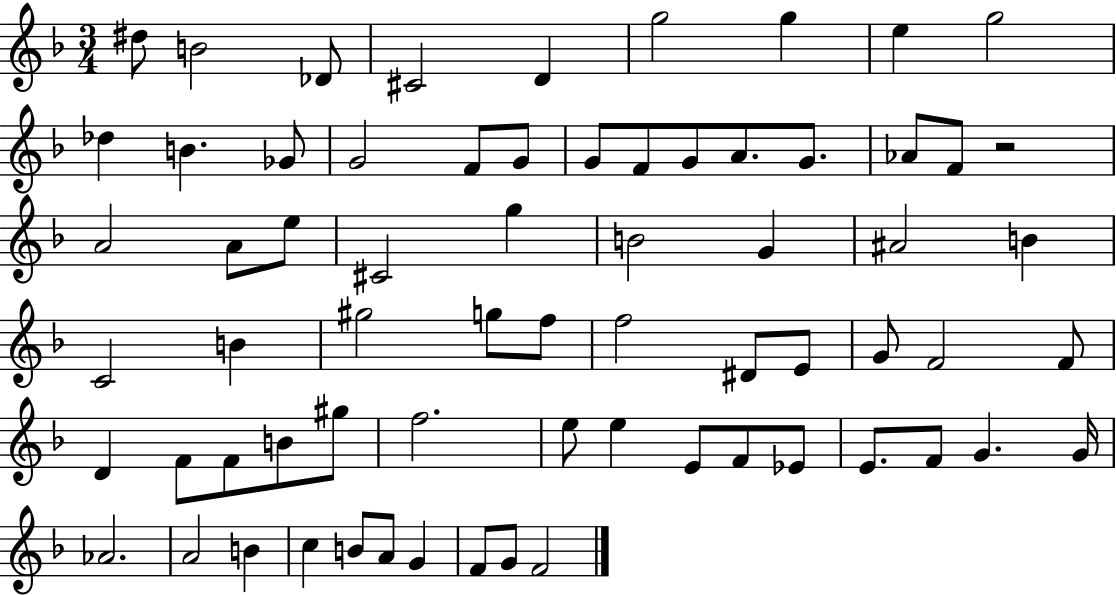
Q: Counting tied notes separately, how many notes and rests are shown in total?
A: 68